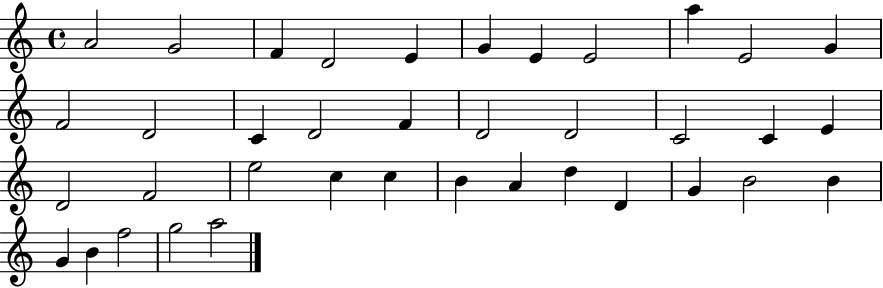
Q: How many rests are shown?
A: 0